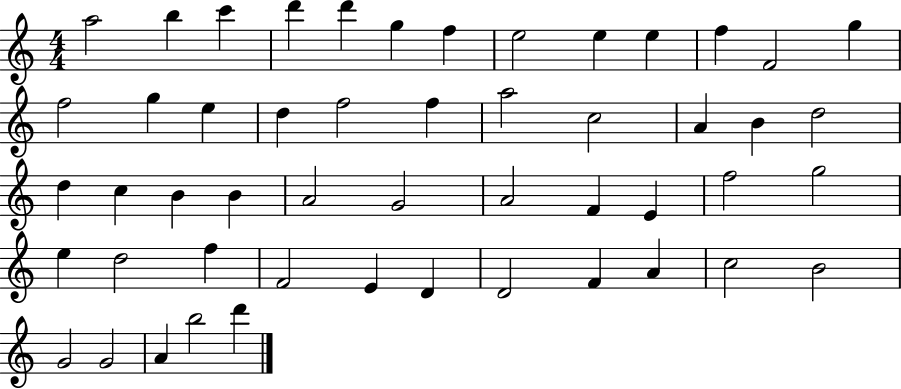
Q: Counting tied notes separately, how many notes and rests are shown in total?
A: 51